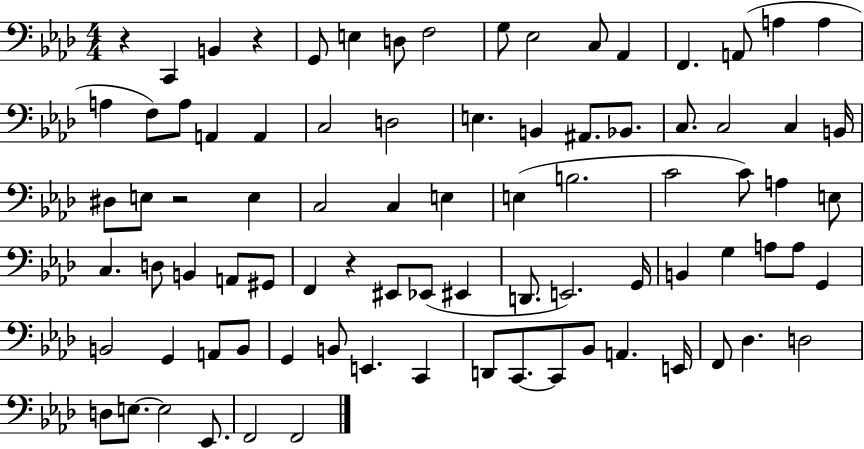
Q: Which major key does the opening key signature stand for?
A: Ab major